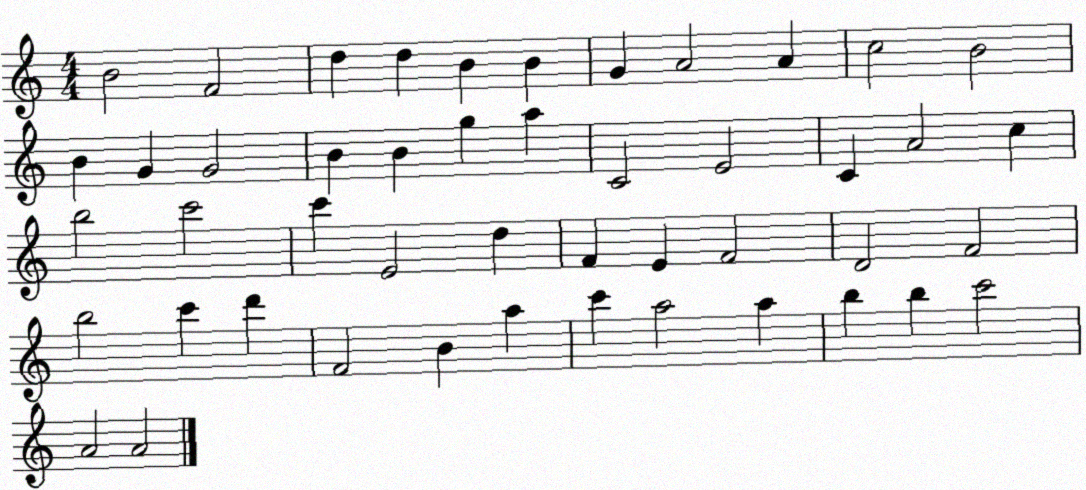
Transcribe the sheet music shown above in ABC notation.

X:1
T:
M:4/4
L:1/8
K:C
B4 F4 | d2 d2 B2 B2 | G2 A4 A2 | c4 B4 |
B2 G2 G4 | B2 B2 g2 a2 | C4 E4 | C2 A4 c2 |
b4 c'4 | c'2 E4 d2 | F2 E2 F4 | D4 F4 |
b4 c'2 d'2 | F4 B2 a2 | c'2 a4 a2 | b2 b2 c'4 |
A4 A4 |]